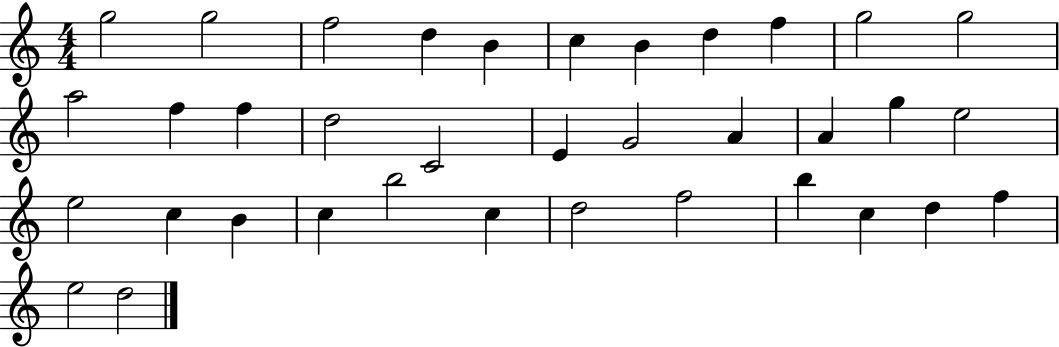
{
  \clef treble
  \numericTimeSignature
  \time 4/4
  \key c \major
  g''2 g''2 | f''2 d''4 b'4 | c''4 b'4 d''4 f''4 | g''2 g''2 | \break a''2 f''4 f''4 | d''2 c'2 | e'4 g'2 a'4 | a'4 g''4 e''2 | \break e''2 c''4 b'4 | c''4 b''2 c''4 | d''2 f''2 | b''4 c''4 d''4 f''4 | \break e''2 d''2 | \bar "|."
}